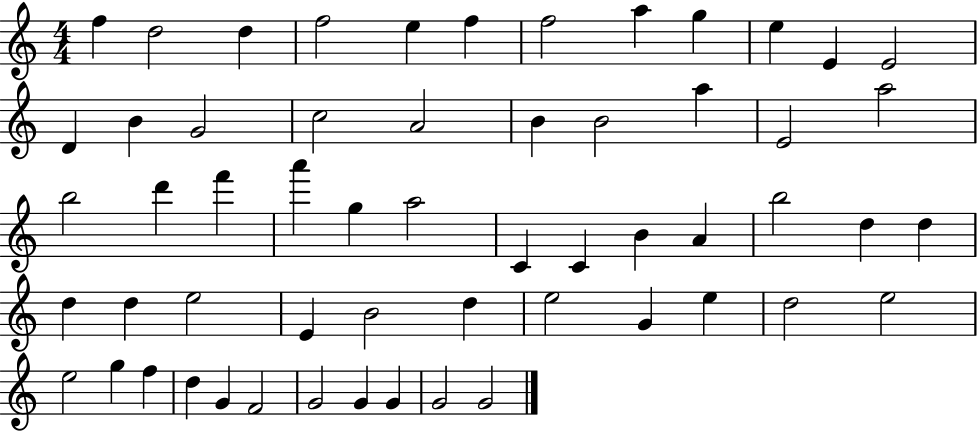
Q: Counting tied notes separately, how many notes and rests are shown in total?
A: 57